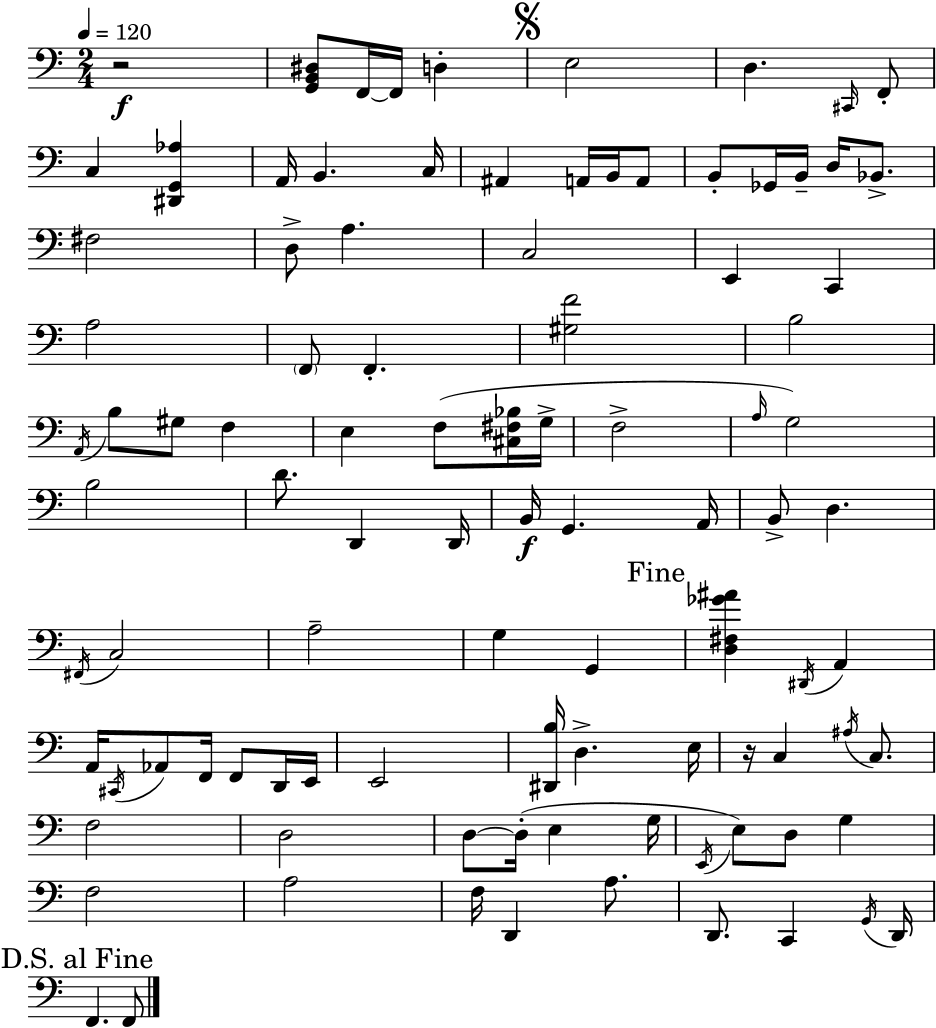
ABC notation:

X:1
T:
M:2/4
L:1/8
Q:1/4=120
K:Am clef=bass
!f!z4 | [G,,B,,^D,] F,,/2- F,,/2 .=D,2 !segno!| E,4 | D,3 {^C,,/2} .F,, |
C,2 [^D,,G,,_A,]2 | A,,/2 B,,3 C,/2 | ^A,,2 =A,,/2 B,,/2 =A,, | .B,, _G,,/2 !tenuto!B,,/2 D,/2 !accent!_B,,3/2 |
^F,4 | !accent!D, A,3 | C,4 | E,,2 C,,2 |
A,4 | F,, .F,,3 | [^G,F]4 | B,4 |
{/A,,/2} B, ^G, F,2 | E,2 (F, [^C,^F,_B,]/2 !accent!G,/2 | !accent!F,4 | {A,/2} G,4) |
B,4 | D3/2 D,,2 D,,/2 | !f!B,,/2 G,,3 A,,/2 | !accent!B,, D,3 |
{/^F,,/2} C,4 | !tenuto!A,4 | G,2 G,,2 "^Fine"| [D,^F,_G^A]2 {/^D,,/2} =A,,2 |
A,,/2 {/^C,,/2} _A,, F,,/2 F,, D,,/2 E,,/2 | E,,4 | [^D,,B,]/2 !accent!=D,3 E,/2 | z/2 C,2 {/^A,/2} C,3/2 |
F,4 | D,4 | D,- (.D,/2 E,2 G,/2 | {/E,,/2} E,) D, G,2 |
F,4 | A,4 | F,/2 D,,2 A,3/2 | D,,3/2 C,,2 {/G,,/2} D,,/2 |
F,,3 F,, "^D.S. al Fine"|]